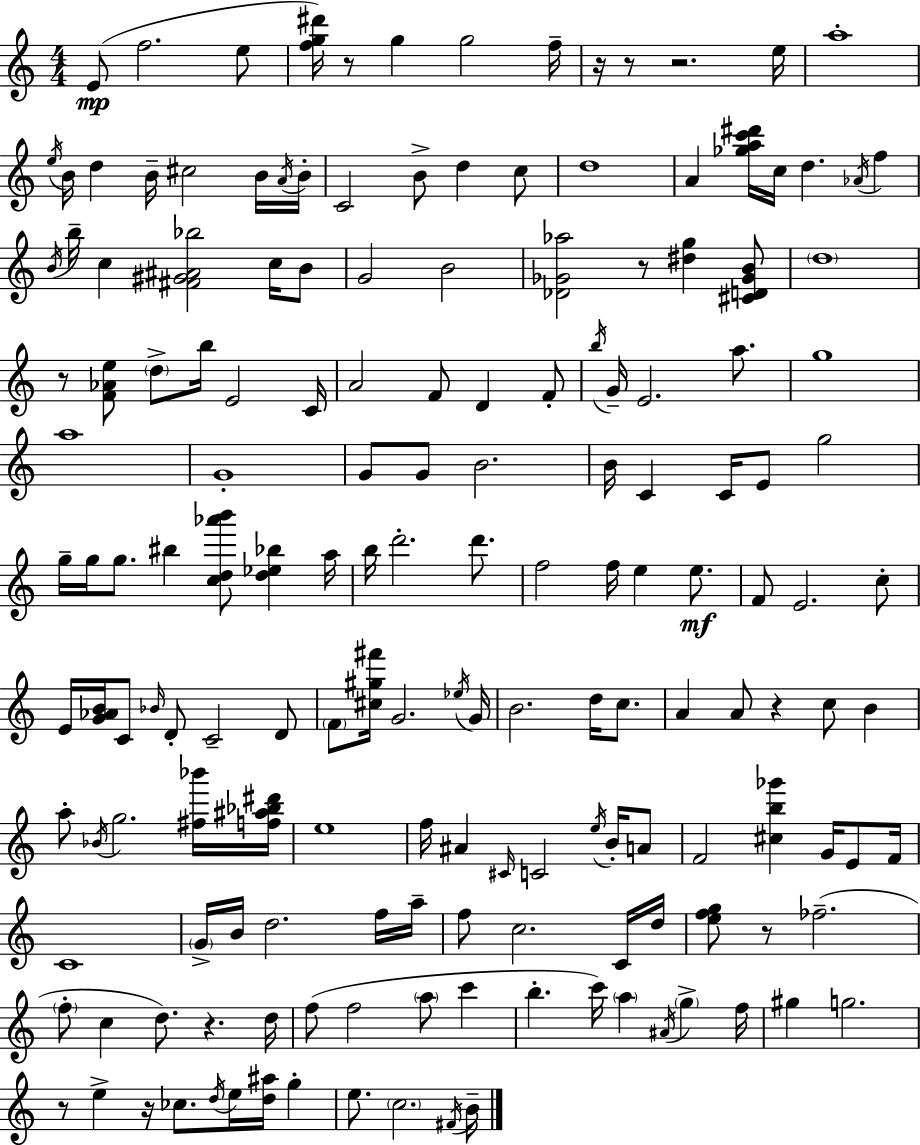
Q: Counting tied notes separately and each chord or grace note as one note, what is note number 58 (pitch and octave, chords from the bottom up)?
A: G4